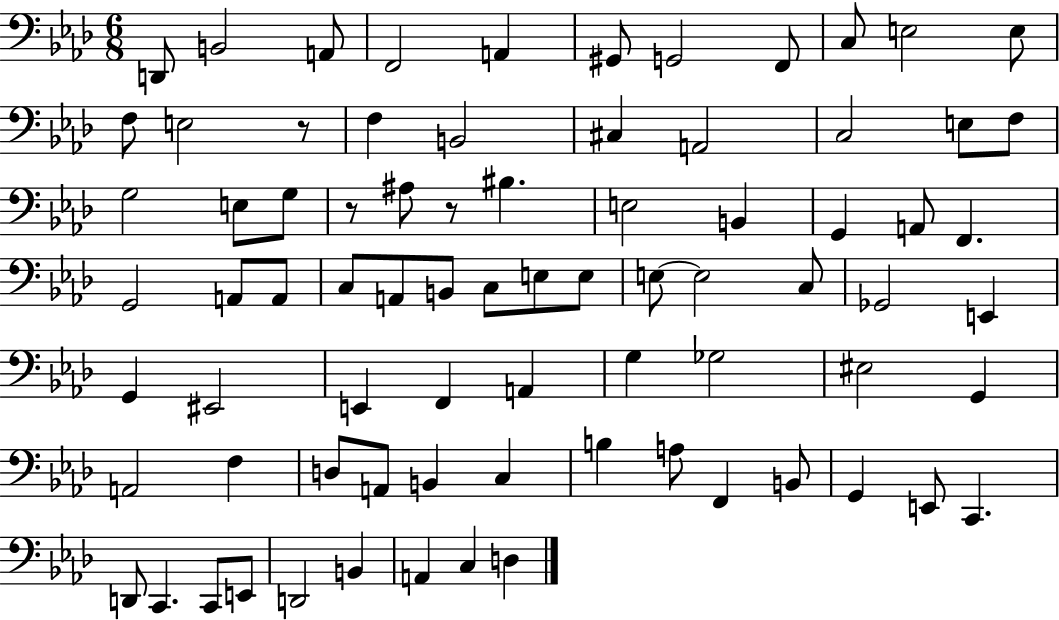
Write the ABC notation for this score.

X:1
T:
M:6/8
L:1/8
K:Ab clef=bass
=D,, =B,,4 =A,, | F,,4 =A,,2 | ^G,, =G,,4 F,, | C, =E,4 =E, |
F, =E,4 z | F,2 =B,,4 | ^C,2 =A,,4 | C,4 =E, F, |
G,4 =E, G, | z ^A, z ^B,3 | =E,4 =B,,2 | G,,2 =A,, F,,3 |
G,,4 =A,, =A,, | C, =A,, =B,, C, =E, =E, | =E,- =E,4 C, | _G,,4 =E,,2 |
G,,2 ^E,,4 | =E,,2 F,,2 =A,,2 | G,2 _G,4 | ^E,4 G,,2 |
=A,,4 F,2 | =D, =A,, =B,,2 C,2 | =B,2 =A, F,,2 =B,, | G,,2 =E,, C,,3 |
=D,, C,,3 C,, =E,, | =D,,4 =B,,2 | =A,,2 C,2 =D,2 |]